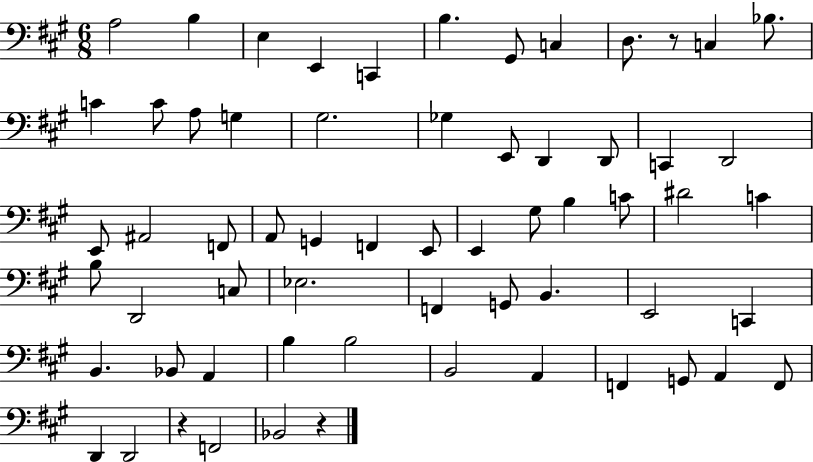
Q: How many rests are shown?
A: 3